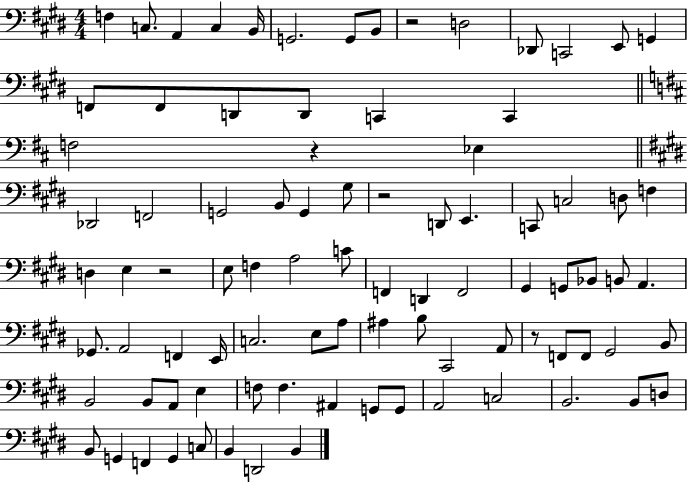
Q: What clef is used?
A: bass